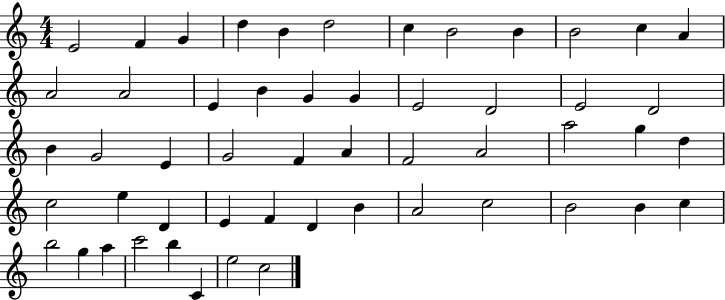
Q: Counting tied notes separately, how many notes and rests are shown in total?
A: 53